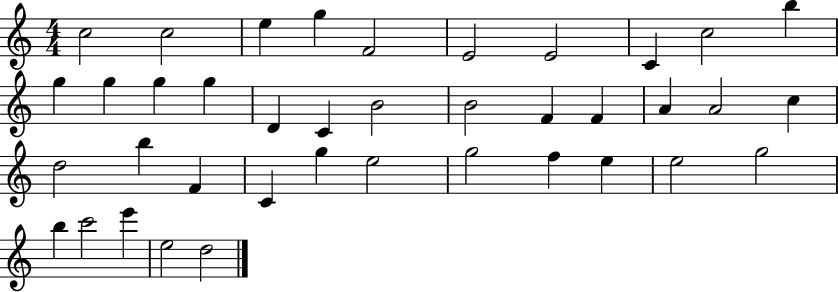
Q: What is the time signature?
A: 4/4